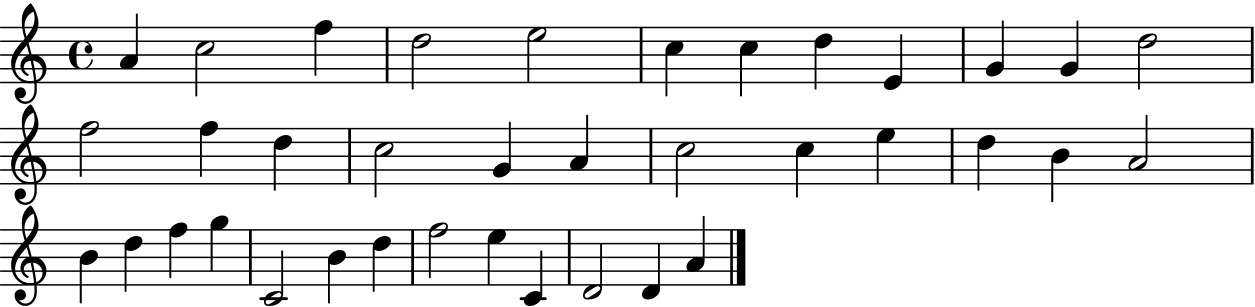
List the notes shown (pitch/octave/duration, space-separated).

A4/q C5/h F5/q D5/h E5/h C5/q C5/q D5/q E4/q G4/q G4/q D5/h F5/h F5/q D5/q C5/h G4/q A4/q C5/h C5/q E5/q D5/q B4/q A4/h B4/q D5/q F5/q G5/q C4/h B4/q D5/q F5/h E5/q C4/q D4/h D4/q A4/q